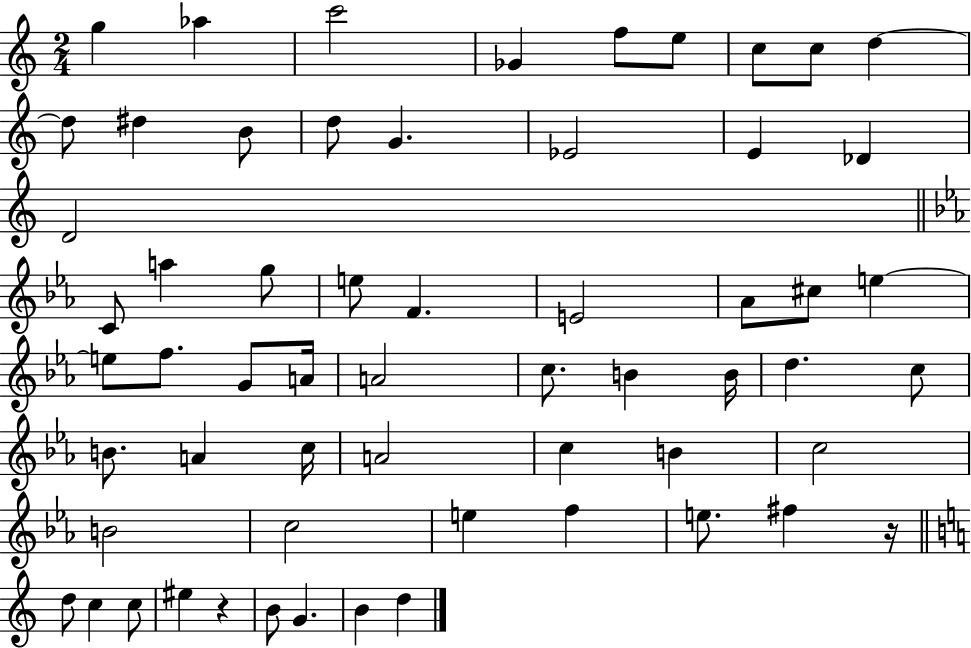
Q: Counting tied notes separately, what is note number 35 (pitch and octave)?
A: B4